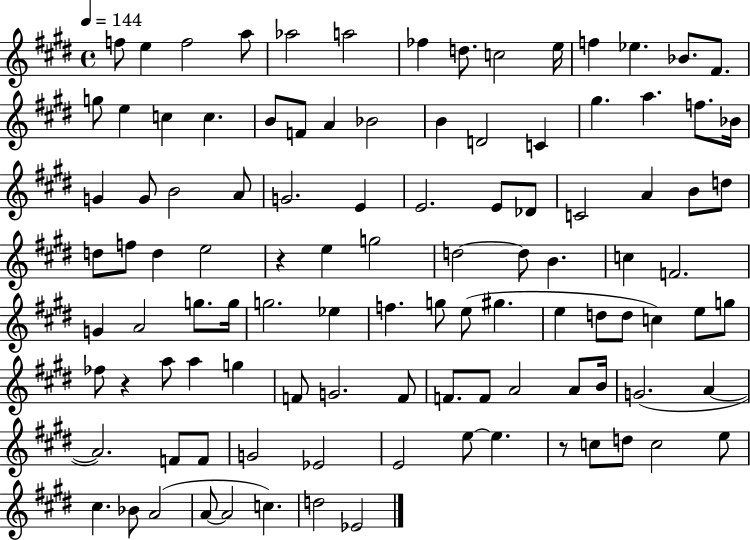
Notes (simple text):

F5/e E5/q F5/h A5/e Ab5/h A5/h Fb5/q D5/e. C5/h E5/s F5/q Eb5/q. Bb4/e. F#4/e. G5/e E5/q C5/q C5/q. B4/e F4/e A4/q Bb4/h B4/q D4/h C4/q G#5/q. A5/q. F5/e. Bb4/s G4/q G4/e B4/h A4/e G4/h. E4/q E4/h. E4/e Db4/e C4/h A4/q B4/e D5/e D5/e F5/e D5/q E5/h R/q E5/q G5/h D5/h D5/e B4/q. C5/q F4/h. G4/q A4/h G5/e. G5/s G5/h. Eb5/q F5/q. G5/e E5/e G#5/q. E5/q D5/e D5/e C5/q E5/e G5/e Fb5/e R/q A5/e A5/q G5/q F4/e G4/h. F4/e F4/e. F4/e A4/h A4/e B4/s G4/h. A4/q A4/h. F4/e F4/e G4/h Eb4/h E4/h E5/e E5/q. R/e C5/e D5/e C5/h E5/e C#5/q. Bb4/e A4/h A4/e A4/h C5/q. D5/h Eb4/h